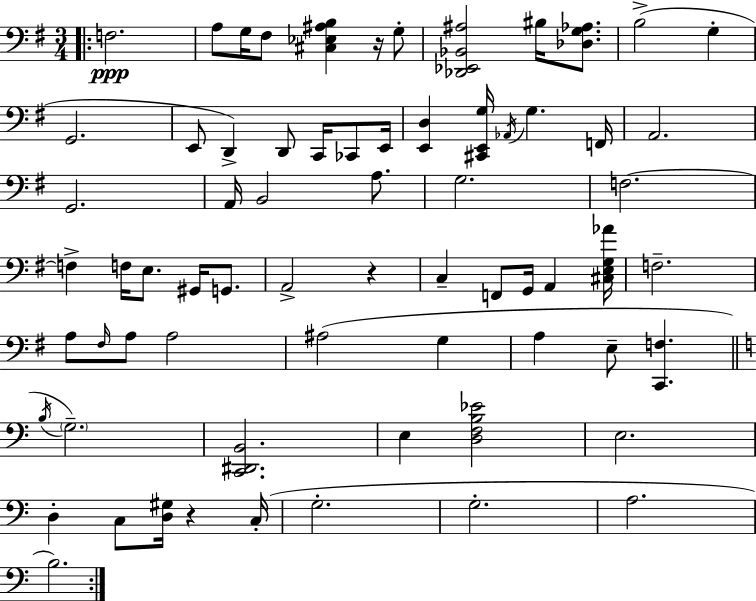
F3/h. A3/e G3/s F#3/e [C#3,Eb3,A#3,B3]/q R/s G3/e [Db2,Eb2,Bb2,A#3]/h B#3/s [Db3,G3,Ab3]/e. B3/h G3/q G2/h. E2/e D2/q D2/e C2/s Cb2/e E2/s [E2,D3]/q [C#2,E2,G3]/s {Ab2/s} G3/q. F2/s A2/h. G2/h. A2/s B2/h A3/e. G3/h. F3/h. F3/q F3/s E3/e. G#2/s G2/e. A2/h R/q C3/q F2/e G2/s A2/q [C#3,E3,G3,Ab4]/s F3/h. A3/e {F#3/s} A3/e A3/h A#3/h G3/q A3/q E3/e [C2,F3]/q. {B3/s} G3/h. [C2,D#2,B2]/h. E3/q [D3,F3,B3,Eb4]/h E3/h. D3/q C3/e [D3,G#3]/s R/q C3/s G3/h. G3/h. A3/h. B3/h.